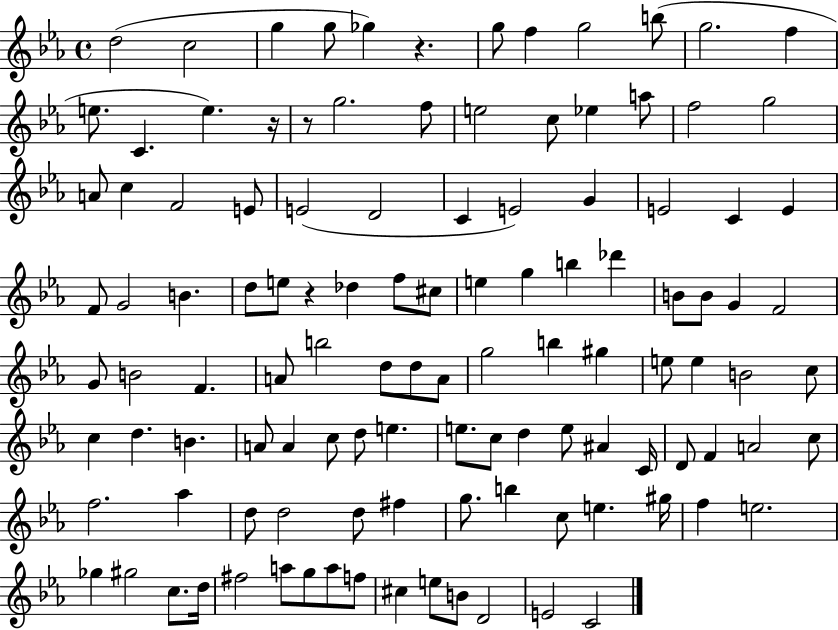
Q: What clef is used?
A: treble